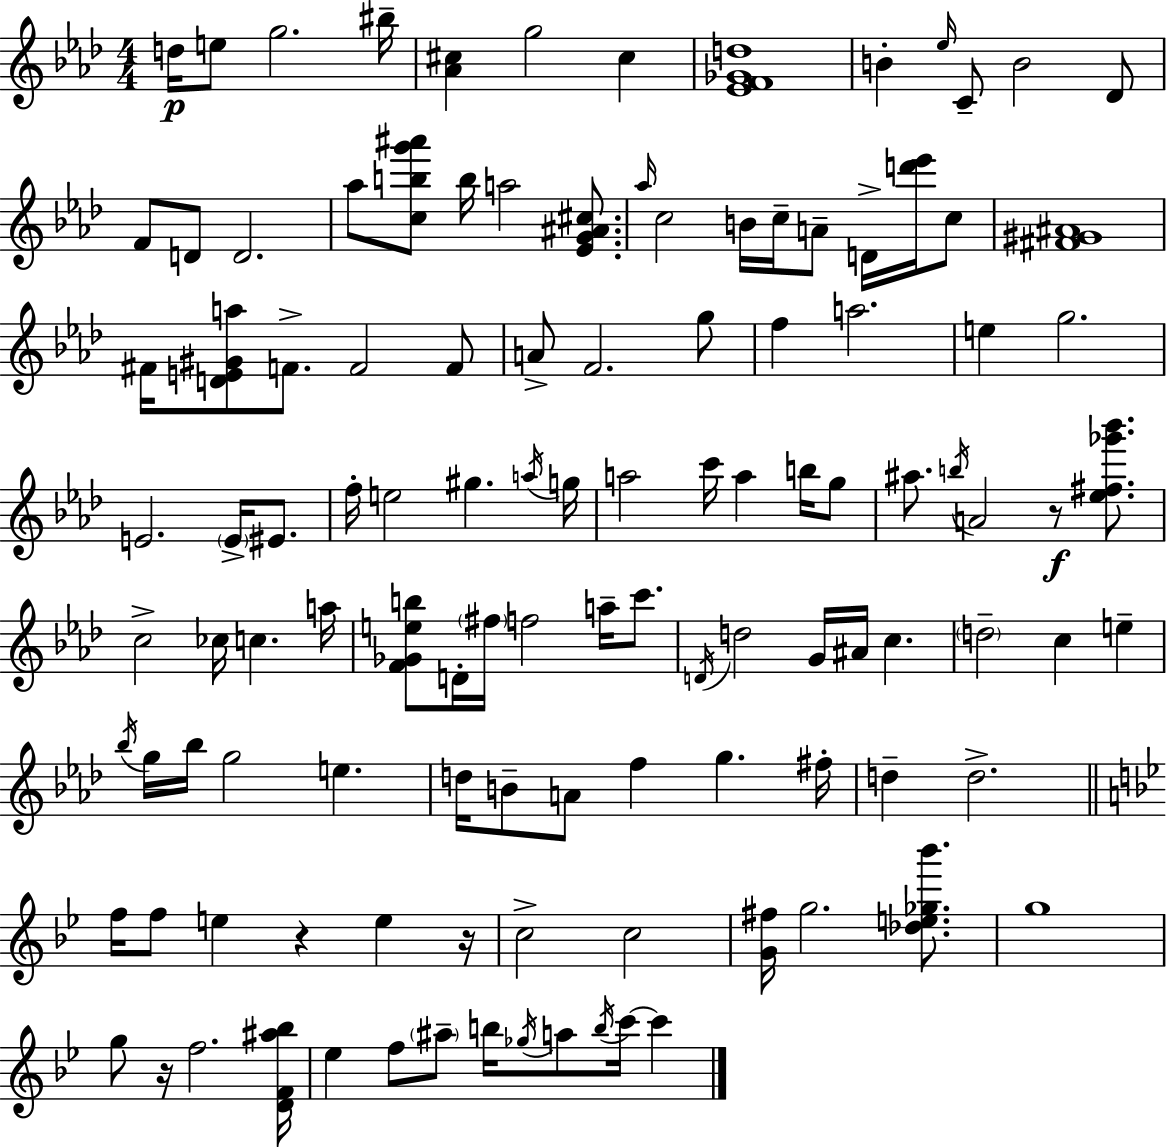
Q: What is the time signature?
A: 4/4